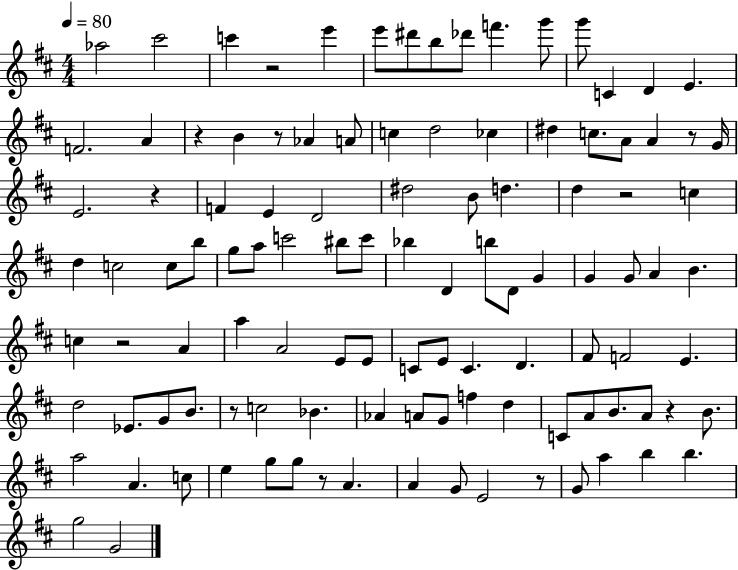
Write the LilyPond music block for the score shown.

{
  \clef treble
  \numericTimeSignature
  \time 4/4
  \key d \major
  \tempo 4 = 80
  aes''2 cis'''2 | c'''4 r2 e'''4 | e'''8 dis'''8 b''8 des'''8 f'''4. g'''8 | g'''8 c'4 d'4 e'4. | \break f'2. a'4 | r4 b'4 r8 aes'4 a'8 | c''4 d''2 ces''4 | dis''4 c''8. a'8 a'4 r8 g'16 | \break e'2. r4 | f'4 e'4 d'2 | dis''2 b'8 d''4. | d''4 r2 c''4 | \break d''4 c''2 c''8 b''8 | g''8 a''8 c'''2 bis''8 c'''8 | bes''4 d'4 b''8 d'8 g'4 | g'4 g'8 a'4 b'4. | \break c''4 r2 a'4 | a''4 a'2 e'8 e'8 | c'8 e'8 c'4. d'4. | fis'8 f'2 e'4. | \break d''2 ees'8. g'8 b'8. | r8 c''2 bes'4. | aes'4 a'8 g'8 f''4 d''4 | c'8 a'8 b'8. a'8 r4 b'8. | \break a''2 a'4. c''8 | e''4 g''8 g''8 r8 a'4. | a'4 g'8 e'2 r8 | g'8 a''4 b''4 b''4. | \break g''2 g'2 | \bar "|."
}